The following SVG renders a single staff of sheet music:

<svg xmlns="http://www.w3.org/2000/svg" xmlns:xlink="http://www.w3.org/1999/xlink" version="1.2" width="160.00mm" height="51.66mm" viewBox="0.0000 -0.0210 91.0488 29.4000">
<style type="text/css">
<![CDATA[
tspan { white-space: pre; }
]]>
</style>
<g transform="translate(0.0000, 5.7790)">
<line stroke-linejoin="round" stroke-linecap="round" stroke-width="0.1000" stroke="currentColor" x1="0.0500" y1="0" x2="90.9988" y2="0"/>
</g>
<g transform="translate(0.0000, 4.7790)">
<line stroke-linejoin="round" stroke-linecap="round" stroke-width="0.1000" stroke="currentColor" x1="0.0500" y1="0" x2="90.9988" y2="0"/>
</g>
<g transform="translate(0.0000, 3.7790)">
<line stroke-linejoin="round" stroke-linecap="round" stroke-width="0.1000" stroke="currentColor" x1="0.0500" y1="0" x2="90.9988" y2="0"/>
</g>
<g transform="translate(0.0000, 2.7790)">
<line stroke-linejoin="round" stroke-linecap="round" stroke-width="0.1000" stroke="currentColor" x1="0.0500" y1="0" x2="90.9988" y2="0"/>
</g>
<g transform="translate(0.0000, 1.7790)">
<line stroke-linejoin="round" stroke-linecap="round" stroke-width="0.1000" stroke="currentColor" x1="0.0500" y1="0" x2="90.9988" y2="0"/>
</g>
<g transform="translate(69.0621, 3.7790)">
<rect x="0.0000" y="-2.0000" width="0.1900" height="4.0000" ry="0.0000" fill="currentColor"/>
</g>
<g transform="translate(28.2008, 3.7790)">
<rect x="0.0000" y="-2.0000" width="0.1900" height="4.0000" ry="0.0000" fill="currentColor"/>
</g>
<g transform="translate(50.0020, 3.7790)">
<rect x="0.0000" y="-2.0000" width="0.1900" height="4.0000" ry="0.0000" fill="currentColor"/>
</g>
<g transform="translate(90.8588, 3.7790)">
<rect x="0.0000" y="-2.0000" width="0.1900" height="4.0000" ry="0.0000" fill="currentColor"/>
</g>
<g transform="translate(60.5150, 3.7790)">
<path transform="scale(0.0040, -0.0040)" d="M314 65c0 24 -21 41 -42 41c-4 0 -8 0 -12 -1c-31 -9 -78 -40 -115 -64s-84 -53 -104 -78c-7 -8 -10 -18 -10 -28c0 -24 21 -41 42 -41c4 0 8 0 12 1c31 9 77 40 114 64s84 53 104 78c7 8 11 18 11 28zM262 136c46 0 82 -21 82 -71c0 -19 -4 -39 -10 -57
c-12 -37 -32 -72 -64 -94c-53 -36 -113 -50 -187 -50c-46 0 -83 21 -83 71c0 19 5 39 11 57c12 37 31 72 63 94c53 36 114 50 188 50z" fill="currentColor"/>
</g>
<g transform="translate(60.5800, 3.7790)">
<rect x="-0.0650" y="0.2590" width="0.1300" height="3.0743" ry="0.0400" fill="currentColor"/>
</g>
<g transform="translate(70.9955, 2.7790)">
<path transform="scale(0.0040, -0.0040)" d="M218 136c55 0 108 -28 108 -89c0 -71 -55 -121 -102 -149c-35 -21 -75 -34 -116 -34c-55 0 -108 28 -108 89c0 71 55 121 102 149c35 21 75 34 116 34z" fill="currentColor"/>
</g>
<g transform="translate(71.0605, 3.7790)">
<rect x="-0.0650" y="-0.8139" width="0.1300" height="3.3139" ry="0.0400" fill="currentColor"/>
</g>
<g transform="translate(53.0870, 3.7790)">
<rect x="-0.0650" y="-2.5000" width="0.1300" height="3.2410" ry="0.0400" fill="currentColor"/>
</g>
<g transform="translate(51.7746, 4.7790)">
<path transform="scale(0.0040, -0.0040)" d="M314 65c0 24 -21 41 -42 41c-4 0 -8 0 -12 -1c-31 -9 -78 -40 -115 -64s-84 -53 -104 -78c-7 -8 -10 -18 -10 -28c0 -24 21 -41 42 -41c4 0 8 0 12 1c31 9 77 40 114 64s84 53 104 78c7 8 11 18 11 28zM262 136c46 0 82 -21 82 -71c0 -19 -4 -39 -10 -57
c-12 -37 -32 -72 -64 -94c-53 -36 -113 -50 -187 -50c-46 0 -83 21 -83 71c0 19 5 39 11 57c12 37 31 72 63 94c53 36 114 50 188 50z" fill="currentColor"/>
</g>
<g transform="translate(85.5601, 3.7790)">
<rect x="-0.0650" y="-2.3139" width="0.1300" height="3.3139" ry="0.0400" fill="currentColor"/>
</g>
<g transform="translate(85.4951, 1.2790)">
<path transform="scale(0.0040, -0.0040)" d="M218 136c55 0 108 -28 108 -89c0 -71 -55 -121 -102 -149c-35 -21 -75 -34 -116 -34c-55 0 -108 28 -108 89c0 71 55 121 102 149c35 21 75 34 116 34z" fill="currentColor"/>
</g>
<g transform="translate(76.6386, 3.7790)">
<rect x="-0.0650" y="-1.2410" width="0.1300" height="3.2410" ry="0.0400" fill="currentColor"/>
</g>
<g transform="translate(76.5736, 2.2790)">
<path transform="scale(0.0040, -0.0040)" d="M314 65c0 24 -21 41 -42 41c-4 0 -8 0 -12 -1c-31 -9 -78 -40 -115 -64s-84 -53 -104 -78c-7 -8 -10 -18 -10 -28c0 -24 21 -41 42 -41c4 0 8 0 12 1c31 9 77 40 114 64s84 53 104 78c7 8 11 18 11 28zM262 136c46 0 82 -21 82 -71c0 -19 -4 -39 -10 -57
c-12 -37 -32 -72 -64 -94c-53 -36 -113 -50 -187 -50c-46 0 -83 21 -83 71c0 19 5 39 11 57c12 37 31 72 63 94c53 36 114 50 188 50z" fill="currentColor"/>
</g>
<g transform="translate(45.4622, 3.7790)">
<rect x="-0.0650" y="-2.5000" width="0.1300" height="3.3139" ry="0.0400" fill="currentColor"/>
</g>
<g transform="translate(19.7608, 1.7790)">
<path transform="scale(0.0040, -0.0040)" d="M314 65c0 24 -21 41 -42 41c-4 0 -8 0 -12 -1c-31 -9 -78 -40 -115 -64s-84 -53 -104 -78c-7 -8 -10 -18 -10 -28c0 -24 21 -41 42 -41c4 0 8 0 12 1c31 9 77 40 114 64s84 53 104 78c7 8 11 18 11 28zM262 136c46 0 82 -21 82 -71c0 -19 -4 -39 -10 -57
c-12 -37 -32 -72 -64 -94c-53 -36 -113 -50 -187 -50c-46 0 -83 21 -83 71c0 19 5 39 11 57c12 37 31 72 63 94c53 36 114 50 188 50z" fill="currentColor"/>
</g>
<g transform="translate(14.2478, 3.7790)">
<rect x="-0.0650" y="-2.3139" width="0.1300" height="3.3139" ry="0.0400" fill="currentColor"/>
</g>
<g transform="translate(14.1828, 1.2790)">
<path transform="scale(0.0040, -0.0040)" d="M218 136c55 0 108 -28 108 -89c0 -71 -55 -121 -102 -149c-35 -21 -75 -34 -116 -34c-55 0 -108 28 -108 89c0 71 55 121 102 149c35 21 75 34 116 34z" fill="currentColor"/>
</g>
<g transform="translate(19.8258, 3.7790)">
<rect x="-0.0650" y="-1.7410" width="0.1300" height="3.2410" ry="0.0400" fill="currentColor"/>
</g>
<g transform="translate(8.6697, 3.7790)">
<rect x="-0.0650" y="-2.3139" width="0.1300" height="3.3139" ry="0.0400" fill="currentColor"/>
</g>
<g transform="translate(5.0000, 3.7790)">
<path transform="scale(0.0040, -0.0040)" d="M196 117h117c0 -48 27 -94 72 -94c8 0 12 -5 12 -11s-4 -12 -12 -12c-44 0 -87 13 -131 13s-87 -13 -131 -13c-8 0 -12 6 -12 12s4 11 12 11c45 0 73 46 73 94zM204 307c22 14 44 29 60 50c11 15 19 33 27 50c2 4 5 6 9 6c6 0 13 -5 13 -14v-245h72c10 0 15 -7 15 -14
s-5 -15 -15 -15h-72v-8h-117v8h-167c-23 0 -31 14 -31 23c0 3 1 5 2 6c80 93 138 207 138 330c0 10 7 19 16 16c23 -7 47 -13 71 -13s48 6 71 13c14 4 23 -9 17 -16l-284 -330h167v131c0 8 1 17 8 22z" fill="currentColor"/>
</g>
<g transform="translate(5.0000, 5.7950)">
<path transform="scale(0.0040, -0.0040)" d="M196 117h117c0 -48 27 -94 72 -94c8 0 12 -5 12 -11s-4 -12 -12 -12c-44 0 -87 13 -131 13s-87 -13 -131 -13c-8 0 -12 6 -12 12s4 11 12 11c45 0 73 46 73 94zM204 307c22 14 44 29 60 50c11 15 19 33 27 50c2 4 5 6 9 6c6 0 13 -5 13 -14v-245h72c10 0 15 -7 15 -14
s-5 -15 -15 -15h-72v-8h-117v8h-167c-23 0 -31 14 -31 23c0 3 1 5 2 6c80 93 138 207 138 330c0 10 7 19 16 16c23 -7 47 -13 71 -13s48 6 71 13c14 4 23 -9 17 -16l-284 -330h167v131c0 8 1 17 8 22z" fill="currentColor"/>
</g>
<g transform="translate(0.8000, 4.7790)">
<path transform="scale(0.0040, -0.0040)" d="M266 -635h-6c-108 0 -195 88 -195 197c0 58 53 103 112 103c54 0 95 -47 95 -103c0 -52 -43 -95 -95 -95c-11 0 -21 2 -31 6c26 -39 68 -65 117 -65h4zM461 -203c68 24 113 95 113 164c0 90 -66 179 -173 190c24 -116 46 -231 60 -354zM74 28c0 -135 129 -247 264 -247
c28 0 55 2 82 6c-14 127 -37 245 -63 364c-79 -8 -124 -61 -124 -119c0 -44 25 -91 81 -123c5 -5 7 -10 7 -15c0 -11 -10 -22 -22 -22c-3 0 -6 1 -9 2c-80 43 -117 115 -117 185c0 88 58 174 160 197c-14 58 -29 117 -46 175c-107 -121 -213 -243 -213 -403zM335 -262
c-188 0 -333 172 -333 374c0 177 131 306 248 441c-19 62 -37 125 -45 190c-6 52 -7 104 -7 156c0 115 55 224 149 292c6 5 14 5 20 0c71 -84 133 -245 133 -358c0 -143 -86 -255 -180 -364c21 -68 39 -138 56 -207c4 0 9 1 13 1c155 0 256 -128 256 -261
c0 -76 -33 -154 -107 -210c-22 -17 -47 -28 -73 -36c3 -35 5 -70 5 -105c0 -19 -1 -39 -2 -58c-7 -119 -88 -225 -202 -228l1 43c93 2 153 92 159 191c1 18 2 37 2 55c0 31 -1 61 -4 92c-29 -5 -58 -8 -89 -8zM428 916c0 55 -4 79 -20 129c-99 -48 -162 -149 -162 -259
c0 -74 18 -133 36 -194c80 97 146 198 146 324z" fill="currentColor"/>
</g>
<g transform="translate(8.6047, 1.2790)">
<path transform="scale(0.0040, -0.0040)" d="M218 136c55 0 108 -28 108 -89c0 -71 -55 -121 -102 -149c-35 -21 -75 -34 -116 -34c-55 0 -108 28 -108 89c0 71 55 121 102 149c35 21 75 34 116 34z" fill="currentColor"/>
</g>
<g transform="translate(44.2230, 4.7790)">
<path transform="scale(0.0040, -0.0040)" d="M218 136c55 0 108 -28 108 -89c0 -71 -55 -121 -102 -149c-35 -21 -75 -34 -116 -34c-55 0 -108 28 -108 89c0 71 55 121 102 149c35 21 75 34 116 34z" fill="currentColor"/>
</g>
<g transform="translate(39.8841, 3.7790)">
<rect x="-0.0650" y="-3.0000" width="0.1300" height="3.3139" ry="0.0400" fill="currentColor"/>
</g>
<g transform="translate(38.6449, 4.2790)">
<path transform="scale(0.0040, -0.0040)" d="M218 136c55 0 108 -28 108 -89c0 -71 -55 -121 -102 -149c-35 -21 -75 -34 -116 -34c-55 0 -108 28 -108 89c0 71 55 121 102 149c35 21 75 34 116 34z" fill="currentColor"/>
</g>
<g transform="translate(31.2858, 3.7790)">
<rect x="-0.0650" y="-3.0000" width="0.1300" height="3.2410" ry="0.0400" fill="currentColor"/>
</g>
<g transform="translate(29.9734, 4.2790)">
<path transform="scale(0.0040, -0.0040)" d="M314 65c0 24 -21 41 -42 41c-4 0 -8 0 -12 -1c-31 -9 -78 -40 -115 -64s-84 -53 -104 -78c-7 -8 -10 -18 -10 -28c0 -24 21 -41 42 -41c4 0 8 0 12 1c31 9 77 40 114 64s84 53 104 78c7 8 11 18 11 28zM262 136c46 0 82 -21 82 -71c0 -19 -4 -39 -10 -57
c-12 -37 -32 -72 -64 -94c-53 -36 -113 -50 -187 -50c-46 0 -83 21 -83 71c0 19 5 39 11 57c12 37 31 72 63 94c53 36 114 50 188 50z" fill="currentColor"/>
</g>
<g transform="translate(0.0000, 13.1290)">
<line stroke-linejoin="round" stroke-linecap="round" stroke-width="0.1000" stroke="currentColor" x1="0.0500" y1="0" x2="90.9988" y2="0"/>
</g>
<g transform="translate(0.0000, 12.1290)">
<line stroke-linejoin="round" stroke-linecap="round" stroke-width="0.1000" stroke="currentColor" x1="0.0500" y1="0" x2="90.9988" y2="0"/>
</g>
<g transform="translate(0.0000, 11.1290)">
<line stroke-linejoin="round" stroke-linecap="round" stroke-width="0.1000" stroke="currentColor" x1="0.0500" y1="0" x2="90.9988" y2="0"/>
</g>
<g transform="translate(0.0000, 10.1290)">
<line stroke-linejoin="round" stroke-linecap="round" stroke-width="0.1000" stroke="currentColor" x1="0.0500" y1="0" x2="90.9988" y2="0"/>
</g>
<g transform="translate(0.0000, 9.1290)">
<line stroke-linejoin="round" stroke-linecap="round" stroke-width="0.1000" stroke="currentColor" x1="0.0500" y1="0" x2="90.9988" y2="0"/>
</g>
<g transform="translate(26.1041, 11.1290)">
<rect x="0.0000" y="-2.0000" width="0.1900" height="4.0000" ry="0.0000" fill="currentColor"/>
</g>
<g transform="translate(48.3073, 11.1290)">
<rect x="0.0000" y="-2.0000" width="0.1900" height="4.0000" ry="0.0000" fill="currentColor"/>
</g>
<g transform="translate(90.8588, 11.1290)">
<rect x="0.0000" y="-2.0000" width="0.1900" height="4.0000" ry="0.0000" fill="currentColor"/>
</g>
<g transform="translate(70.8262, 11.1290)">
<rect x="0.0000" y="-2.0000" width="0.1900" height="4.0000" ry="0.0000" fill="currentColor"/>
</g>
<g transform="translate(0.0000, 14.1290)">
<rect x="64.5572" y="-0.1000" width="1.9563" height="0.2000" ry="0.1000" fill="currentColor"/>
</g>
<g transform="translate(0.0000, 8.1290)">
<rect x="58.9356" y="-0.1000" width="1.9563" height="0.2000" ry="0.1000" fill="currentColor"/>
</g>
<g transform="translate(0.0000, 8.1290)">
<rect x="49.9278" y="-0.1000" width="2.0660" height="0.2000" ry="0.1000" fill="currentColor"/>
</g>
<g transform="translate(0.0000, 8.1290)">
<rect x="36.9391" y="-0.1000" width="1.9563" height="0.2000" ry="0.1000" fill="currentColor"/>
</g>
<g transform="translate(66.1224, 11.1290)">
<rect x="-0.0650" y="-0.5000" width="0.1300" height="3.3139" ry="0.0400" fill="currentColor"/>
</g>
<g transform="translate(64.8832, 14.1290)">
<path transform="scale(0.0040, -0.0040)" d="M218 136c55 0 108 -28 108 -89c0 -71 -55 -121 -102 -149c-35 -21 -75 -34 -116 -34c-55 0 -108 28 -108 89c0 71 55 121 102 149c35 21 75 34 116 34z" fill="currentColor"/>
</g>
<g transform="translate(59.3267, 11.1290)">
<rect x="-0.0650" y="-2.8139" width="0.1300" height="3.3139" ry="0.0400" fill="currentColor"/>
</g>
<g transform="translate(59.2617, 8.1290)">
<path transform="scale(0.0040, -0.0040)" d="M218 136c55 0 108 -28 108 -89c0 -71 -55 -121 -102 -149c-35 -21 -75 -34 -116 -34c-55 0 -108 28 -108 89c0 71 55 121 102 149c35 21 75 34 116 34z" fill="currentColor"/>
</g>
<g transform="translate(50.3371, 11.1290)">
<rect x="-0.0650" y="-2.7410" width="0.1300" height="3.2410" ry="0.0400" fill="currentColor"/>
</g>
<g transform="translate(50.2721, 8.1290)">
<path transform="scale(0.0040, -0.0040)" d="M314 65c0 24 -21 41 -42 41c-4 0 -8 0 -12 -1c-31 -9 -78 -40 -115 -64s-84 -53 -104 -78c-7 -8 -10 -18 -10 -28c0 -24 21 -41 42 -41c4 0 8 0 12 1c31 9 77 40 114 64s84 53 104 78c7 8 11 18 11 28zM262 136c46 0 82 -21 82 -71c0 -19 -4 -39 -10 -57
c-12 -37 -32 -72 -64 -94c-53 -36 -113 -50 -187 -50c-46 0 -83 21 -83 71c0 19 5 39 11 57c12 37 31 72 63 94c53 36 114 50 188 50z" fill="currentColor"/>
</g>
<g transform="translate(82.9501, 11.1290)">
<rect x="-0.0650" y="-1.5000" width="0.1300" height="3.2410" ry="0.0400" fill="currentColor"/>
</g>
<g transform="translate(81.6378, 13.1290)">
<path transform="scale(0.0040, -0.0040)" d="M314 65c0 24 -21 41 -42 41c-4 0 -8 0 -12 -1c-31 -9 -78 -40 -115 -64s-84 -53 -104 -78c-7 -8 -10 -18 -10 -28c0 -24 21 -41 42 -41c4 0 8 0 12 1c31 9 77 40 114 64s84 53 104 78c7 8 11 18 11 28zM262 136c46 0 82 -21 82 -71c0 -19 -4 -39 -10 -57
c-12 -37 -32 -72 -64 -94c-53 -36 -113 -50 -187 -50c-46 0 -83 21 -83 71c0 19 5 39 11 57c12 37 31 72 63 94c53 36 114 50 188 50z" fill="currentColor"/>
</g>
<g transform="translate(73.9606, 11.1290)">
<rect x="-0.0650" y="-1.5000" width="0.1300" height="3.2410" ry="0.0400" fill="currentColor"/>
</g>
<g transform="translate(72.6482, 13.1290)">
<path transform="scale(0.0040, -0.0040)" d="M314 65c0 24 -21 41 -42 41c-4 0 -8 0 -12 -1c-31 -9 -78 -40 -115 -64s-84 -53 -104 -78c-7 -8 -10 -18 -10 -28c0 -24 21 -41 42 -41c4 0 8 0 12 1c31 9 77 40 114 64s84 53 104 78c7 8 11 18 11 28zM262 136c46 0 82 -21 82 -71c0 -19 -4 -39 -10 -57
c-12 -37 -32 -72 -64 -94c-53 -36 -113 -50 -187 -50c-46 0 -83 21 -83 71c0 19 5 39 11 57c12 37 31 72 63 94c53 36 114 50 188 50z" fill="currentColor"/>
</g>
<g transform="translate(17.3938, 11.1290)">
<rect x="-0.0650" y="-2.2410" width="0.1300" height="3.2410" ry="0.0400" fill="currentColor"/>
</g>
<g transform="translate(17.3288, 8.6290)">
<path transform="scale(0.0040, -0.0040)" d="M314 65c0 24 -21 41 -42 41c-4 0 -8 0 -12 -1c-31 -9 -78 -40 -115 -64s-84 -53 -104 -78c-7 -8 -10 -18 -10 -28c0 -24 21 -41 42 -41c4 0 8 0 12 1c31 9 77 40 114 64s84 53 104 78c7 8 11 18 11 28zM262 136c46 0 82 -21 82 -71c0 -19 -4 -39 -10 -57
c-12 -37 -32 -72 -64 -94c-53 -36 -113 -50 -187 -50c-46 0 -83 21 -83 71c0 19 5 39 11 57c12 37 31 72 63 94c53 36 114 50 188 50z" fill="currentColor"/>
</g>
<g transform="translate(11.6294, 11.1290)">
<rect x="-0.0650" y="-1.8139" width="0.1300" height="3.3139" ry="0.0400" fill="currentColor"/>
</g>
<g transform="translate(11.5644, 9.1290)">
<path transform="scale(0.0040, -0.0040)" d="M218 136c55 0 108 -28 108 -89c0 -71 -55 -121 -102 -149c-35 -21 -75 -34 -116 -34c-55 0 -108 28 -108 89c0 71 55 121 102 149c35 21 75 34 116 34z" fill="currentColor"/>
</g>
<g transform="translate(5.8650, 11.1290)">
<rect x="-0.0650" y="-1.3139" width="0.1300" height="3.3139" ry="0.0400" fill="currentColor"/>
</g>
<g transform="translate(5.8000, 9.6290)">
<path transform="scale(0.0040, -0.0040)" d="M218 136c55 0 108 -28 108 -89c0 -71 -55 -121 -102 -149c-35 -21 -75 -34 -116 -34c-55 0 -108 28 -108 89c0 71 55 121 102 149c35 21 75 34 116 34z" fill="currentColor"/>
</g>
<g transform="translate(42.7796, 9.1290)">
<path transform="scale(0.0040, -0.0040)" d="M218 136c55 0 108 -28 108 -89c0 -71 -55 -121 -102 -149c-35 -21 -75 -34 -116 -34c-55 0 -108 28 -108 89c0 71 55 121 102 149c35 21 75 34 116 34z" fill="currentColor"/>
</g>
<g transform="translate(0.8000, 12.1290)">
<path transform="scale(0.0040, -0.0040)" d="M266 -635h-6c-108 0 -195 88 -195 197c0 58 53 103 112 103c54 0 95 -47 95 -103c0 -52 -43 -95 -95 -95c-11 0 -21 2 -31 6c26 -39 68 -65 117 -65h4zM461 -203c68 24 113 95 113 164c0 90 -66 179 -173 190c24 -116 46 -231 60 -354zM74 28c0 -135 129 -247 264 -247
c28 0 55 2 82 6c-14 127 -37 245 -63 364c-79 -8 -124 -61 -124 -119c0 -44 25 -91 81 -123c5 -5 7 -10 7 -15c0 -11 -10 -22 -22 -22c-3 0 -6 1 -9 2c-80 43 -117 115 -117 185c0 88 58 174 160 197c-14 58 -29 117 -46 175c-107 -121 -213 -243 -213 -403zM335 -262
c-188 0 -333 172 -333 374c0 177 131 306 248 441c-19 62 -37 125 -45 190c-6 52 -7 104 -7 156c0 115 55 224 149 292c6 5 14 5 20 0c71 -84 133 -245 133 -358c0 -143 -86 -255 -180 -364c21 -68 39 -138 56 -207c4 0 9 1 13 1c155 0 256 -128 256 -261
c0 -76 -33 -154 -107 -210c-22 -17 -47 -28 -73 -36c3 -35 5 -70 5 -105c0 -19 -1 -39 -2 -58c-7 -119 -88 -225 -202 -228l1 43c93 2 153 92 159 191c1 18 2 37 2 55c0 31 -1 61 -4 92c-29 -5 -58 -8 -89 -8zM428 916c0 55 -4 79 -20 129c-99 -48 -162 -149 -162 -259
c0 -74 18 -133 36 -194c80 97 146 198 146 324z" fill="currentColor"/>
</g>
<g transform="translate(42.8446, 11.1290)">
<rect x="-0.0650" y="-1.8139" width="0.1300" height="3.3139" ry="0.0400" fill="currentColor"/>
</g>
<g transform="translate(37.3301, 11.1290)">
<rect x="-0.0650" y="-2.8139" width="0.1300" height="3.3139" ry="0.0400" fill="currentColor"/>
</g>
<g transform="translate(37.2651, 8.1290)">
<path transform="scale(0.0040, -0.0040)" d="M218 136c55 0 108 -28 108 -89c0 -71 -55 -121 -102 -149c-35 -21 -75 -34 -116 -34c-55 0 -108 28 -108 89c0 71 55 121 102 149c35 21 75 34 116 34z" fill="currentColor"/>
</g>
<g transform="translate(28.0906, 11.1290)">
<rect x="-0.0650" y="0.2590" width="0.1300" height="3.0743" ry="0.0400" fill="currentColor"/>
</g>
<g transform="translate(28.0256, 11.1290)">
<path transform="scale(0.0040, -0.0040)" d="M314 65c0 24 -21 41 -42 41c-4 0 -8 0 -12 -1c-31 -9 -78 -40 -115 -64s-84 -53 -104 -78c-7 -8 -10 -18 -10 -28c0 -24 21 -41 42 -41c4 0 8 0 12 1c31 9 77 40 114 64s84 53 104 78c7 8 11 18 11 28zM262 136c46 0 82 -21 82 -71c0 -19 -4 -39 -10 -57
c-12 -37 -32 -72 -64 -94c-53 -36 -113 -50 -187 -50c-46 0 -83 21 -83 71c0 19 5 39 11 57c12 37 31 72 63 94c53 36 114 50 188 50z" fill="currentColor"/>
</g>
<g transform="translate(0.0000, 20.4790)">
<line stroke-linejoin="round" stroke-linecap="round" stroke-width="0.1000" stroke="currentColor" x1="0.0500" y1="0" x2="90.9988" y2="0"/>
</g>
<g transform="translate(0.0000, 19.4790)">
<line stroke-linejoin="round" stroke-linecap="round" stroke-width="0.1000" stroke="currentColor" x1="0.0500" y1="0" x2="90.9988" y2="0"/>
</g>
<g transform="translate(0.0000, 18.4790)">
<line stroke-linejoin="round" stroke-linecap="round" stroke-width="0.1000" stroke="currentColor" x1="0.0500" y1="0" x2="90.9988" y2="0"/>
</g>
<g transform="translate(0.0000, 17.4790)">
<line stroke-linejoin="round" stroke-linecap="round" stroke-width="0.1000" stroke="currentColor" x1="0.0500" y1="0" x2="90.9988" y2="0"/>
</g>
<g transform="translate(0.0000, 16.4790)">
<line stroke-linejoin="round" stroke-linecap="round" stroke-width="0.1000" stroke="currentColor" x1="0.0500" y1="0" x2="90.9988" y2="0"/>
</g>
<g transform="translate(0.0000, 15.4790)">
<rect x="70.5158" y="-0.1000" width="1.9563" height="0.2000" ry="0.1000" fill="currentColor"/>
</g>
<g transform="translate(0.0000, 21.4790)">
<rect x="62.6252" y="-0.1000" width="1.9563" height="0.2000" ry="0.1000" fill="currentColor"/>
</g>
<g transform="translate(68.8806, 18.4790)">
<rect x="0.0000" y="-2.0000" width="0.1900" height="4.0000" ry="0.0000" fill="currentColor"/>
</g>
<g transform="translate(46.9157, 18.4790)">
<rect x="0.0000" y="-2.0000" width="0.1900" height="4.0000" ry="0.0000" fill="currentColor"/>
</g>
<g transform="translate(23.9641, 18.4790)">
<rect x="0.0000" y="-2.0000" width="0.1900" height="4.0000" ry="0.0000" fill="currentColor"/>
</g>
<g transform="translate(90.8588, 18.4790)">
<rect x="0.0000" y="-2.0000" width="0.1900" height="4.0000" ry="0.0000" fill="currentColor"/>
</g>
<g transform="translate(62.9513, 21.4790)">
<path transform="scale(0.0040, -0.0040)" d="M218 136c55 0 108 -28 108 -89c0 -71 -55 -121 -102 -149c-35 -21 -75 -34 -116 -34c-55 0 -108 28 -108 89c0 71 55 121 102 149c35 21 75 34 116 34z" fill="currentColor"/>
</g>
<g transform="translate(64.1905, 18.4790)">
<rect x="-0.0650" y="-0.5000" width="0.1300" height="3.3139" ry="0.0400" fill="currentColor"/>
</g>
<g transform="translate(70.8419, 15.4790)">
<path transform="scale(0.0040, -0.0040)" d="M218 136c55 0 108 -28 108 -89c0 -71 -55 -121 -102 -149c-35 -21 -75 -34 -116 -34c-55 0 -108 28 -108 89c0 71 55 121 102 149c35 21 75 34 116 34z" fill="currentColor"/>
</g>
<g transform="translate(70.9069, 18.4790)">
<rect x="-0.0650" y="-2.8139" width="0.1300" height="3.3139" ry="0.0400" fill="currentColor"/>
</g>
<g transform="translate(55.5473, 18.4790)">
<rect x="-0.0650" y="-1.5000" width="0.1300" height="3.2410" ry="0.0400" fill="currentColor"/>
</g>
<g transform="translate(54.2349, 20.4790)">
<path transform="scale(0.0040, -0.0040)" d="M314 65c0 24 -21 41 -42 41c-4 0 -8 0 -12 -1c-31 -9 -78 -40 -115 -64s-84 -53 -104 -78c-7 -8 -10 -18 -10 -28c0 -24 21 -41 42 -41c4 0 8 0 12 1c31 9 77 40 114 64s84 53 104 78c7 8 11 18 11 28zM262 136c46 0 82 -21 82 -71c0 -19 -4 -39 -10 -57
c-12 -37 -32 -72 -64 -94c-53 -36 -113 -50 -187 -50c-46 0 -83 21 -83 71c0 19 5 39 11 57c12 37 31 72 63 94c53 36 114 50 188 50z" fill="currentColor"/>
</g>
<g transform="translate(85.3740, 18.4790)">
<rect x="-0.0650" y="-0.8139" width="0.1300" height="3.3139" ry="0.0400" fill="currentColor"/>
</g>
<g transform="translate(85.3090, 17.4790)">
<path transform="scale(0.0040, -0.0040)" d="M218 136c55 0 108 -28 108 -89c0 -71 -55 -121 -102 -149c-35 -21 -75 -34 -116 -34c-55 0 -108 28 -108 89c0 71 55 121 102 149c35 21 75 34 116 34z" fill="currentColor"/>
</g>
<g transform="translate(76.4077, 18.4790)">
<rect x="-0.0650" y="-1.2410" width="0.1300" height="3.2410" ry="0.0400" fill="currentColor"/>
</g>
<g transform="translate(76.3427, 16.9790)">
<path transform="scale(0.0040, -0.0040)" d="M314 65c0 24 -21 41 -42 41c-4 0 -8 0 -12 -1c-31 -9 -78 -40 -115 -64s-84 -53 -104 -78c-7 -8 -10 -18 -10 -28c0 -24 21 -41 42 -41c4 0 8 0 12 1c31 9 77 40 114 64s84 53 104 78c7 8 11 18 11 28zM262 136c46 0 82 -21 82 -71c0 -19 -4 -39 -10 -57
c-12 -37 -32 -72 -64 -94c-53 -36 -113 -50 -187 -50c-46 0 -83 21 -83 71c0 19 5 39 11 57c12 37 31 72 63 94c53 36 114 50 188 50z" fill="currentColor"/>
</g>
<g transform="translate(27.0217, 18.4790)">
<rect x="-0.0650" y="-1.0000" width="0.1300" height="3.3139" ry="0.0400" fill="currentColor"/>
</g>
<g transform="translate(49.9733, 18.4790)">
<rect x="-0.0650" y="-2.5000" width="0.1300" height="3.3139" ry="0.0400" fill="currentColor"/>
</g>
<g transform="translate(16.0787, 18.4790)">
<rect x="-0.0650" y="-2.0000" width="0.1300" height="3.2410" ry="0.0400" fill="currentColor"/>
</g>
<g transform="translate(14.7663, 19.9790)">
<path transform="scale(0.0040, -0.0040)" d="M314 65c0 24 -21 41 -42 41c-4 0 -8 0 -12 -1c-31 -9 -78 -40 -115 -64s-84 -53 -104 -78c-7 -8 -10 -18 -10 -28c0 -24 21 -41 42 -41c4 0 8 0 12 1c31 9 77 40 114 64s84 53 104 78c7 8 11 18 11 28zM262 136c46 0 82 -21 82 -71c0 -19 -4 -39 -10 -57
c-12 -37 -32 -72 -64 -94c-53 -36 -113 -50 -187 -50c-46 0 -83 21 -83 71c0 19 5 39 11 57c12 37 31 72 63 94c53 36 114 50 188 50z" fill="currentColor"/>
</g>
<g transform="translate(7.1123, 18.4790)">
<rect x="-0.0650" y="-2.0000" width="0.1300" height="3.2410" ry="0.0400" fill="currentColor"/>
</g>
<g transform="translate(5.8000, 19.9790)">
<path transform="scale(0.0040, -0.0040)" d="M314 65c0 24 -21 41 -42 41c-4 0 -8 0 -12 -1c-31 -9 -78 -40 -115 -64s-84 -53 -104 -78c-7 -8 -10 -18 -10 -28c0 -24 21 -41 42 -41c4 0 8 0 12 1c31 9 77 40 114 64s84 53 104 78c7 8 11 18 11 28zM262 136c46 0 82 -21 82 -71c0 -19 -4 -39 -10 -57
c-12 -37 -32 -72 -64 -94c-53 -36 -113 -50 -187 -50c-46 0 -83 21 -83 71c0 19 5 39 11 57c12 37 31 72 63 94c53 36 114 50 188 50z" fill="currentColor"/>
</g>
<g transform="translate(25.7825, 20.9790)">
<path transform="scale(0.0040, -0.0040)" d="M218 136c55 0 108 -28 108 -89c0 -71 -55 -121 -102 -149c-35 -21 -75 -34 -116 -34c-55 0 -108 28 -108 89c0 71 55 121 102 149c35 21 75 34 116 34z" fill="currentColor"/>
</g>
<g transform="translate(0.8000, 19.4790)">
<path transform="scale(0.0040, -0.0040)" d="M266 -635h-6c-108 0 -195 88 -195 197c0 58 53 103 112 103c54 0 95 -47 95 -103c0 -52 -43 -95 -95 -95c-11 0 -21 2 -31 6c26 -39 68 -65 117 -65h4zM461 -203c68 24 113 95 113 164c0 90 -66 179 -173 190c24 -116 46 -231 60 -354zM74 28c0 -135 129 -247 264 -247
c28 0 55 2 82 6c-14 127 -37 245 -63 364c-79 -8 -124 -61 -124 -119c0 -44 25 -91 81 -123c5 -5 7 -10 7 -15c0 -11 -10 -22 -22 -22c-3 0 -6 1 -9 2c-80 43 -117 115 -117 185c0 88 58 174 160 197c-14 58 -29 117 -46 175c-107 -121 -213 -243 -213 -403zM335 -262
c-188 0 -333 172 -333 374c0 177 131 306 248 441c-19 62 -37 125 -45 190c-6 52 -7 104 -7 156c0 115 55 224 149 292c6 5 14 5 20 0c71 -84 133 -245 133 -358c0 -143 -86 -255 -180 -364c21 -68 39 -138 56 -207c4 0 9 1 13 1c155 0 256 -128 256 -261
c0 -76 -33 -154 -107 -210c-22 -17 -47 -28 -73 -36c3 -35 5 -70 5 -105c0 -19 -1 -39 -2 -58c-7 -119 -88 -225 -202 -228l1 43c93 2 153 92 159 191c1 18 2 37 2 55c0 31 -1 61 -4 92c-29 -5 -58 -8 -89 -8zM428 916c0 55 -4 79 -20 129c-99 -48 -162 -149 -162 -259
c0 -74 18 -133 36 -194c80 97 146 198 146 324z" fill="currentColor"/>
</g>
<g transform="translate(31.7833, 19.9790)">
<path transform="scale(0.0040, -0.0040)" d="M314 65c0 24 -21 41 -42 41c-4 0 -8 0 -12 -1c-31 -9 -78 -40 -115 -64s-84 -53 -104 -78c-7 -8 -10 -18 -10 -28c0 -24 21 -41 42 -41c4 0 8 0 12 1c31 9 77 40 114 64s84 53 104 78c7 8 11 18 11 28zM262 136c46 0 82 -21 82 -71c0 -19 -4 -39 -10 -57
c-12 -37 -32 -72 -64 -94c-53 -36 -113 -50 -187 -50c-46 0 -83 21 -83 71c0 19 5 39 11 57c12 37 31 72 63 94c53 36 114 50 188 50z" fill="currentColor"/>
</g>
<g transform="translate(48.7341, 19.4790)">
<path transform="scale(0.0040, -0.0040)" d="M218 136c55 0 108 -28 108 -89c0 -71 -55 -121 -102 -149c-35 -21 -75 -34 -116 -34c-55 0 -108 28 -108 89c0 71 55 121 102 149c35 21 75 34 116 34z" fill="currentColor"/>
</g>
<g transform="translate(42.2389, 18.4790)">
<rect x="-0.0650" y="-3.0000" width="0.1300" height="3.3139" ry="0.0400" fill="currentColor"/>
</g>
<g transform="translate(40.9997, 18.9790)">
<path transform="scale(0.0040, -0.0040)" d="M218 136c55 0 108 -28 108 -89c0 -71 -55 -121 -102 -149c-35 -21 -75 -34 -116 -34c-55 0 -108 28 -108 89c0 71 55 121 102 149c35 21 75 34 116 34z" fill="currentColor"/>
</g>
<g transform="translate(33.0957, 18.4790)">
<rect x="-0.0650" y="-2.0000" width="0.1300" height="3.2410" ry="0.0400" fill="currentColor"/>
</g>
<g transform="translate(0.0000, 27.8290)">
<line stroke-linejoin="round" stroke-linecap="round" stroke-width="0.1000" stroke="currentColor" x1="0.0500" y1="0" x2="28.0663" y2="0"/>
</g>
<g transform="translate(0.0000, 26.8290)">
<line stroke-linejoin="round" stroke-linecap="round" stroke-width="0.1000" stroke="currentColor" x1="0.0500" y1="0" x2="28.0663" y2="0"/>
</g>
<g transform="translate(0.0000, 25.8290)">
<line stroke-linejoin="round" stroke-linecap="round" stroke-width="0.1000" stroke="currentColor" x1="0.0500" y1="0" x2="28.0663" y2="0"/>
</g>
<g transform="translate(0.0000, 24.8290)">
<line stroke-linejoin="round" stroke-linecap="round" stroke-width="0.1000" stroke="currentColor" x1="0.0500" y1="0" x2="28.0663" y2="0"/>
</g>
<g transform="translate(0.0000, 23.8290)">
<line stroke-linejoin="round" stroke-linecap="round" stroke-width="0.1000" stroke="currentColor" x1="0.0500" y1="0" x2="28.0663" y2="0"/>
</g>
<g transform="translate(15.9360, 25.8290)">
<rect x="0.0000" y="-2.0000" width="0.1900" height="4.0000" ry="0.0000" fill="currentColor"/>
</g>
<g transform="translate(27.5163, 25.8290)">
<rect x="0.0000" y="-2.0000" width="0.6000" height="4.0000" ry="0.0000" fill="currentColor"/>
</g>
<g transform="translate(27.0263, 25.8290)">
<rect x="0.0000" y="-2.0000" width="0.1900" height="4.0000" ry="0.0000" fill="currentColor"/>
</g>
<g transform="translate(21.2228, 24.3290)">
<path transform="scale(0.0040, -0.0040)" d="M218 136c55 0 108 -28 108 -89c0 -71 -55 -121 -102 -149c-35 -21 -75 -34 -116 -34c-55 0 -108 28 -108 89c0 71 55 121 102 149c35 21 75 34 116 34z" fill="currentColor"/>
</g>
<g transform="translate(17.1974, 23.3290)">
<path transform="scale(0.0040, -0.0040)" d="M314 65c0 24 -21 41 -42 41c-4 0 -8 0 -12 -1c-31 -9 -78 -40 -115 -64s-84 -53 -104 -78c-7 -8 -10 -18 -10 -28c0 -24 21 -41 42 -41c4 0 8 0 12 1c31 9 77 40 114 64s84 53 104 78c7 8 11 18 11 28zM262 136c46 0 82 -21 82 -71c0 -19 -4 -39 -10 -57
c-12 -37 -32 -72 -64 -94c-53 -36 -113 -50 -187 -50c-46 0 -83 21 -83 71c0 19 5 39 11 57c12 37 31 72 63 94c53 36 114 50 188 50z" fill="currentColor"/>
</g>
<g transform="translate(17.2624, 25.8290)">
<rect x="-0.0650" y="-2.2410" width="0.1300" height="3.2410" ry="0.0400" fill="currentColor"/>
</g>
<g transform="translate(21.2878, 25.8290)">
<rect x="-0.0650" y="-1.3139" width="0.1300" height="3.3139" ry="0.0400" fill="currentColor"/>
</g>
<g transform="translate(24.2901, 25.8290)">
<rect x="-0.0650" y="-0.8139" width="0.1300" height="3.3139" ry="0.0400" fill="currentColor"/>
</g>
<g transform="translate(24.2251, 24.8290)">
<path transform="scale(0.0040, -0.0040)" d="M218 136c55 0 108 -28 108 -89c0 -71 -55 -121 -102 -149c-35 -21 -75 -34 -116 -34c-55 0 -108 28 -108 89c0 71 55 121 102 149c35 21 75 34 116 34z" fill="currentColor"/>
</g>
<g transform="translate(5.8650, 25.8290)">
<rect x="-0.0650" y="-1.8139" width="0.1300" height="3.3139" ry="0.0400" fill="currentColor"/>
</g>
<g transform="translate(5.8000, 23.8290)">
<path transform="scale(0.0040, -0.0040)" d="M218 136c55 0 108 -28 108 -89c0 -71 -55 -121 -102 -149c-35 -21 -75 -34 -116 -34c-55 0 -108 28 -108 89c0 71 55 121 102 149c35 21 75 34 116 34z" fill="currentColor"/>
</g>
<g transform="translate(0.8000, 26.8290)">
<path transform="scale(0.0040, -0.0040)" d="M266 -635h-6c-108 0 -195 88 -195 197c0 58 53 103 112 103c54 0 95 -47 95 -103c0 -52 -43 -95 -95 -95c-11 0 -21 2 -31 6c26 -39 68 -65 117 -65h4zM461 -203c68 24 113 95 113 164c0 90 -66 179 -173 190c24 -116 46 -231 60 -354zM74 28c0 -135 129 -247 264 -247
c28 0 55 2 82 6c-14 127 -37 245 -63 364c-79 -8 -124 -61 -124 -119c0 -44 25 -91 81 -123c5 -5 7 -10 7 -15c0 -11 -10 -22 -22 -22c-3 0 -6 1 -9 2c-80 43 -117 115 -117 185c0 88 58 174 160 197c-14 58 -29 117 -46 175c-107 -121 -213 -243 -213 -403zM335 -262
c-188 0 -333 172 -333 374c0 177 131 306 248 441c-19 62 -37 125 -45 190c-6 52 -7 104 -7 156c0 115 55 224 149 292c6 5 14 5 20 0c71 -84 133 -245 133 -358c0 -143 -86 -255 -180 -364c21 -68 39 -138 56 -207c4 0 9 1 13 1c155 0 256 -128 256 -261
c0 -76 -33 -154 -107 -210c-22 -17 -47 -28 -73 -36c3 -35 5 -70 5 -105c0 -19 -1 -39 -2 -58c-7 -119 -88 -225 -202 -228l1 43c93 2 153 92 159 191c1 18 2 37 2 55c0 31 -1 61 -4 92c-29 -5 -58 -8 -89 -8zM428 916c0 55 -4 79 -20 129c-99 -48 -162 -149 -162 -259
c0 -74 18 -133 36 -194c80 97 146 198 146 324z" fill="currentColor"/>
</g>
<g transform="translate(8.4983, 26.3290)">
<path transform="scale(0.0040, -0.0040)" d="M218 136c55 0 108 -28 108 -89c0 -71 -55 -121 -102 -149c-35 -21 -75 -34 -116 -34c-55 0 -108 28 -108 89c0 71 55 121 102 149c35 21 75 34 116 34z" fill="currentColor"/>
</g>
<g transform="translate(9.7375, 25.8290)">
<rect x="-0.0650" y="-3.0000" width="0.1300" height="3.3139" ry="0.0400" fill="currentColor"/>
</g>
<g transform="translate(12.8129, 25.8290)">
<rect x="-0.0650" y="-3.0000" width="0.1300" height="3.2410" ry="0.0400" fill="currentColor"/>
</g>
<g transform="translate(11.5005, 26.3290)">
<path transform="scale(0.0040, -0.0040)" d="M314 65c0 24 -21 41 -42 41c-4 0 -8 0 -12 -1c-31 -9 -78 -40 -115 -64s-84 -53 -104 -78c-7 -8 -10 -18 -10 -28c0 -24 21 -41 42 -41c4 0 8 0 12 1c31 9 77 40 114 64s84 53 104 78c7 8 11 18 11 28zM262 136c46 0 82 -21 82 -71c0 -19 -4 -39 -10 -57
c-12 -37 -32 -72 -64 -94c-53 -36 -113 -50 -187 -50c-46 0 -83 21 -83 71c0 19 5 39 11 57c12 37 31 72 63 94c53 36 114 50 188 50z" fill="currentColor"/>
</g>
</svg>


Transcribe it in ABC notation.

X:1
T:
M:4/4
L:1/8
K:C
g2 g2 f4 | A4 A2 G2 | G4 B4 | d2 e4 g2 |
e2 f2 g4 | B4 a2 f2 | a4 a2 C2 | E4 E4 |
F4 F4 | D2 F4 A2 | G2 E4 C2 | a2 e4 d2 |
f2 A2 A4 | g4 e2 d2 |]